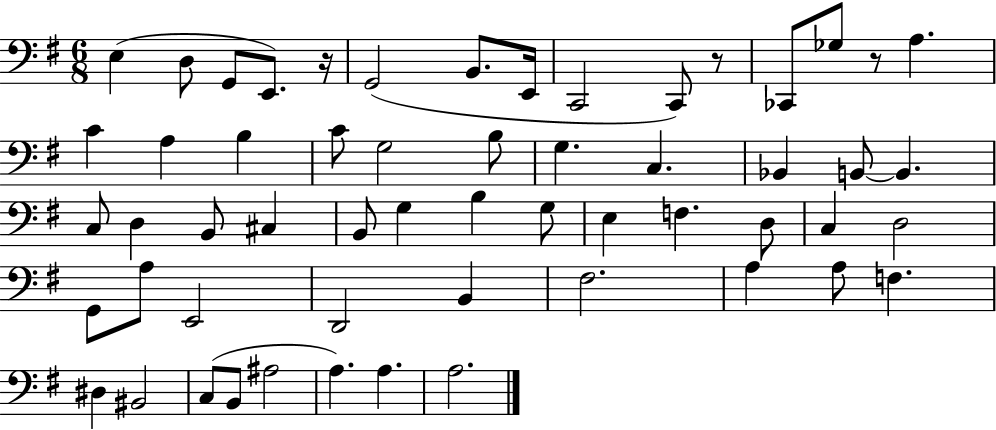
{
  \clef bass
  \numericTimeSignature
  \time 6/8
  \key g \major
  e4( d8 g,8 e,8.) r16 | g,2( b,8. e,16 | c,2 c,8) r8 | ces,8 ges8 r8 a4. | \break c'4 a4 b4 | c'8 g2 b8 | g4. c4. | bes,4 b,8~ b,4. | \break c8 d4 b,8 cis4 | b,8 g4 b4 g8 | e4 f4. d8 | c4 d2 | \break g,8 a8 e,2 | d,2 b,4 | fis2. | a4 a8 f4. | \break dis4 bis,2 | c8( b,8 ais2 | a4.) a4. | a2. | \break \bar "|."
}